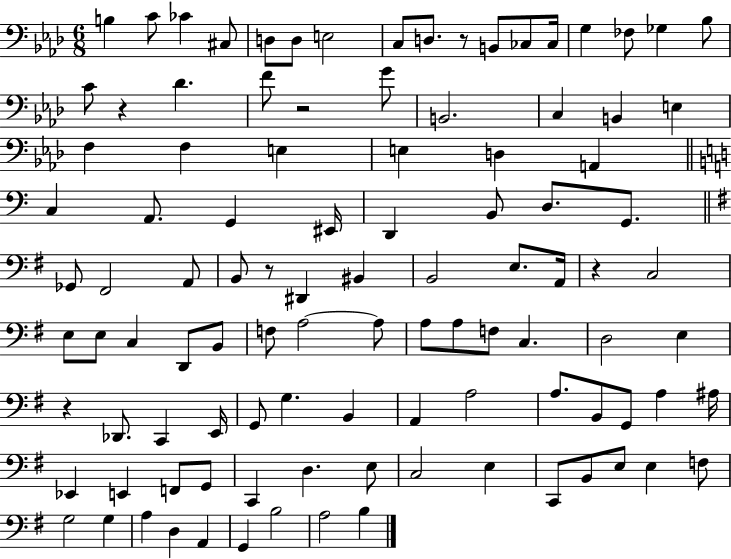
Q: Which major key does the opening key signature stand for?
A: Ab major